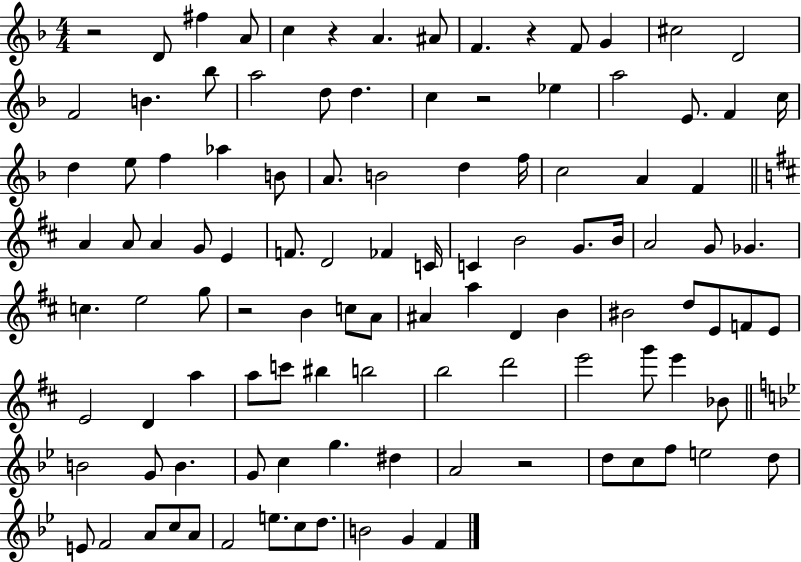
{
  \clef treble
  \numericTimeSignature
  \time 4/4
  \key f \major
  r2 d'8 fis''4 a'8 | c''4 r4 a'4. ais'8 | f'4. r4 f'8 g'4 | cis''2 d'2 | \break f'2 b'4. bes''8 | a''2 d''8 d''4. | c''4 r2 ees''4 | a''2 e'8. f'4 c''16 | \break d''4 e''8 f''4 aes''4 b'8 | a'8. b'2 d''4 f''16 | c''2 a'4 f'4 | \bar "||" \break \key d \major a'4 a'8 a'4 g'8 e'4 | f'8. d'2 fes'4 c'16 | c'4 b'2 g'8. b'16 | a'2 g'8 ges'4. | \break c''4. e''2 g''8 | r2 b'4 c''8 a'8 | ais'4 a''4 d'4 b'4 | bis'2 d''8 e'8 f'8 e'8 | \break e'2 d'4 a''4 | a''8 c'''8 bis''4 b''2 | b''2 d'''2 | e'''2 g'''8 e'''4 bes'8 | \break \bar "||" \break \key bes \major b'2 g'8 b'4. | g'8 c''4 g''4. dis''4 | a'2 r2 | d''8 c''8 f''8 e''2 d''8 | \break e'8 f'2 a'8 c''8 a'8 | f'2 e''8. c''8 d''8. | b'2 g'4 f'4 | \bar "|."
}